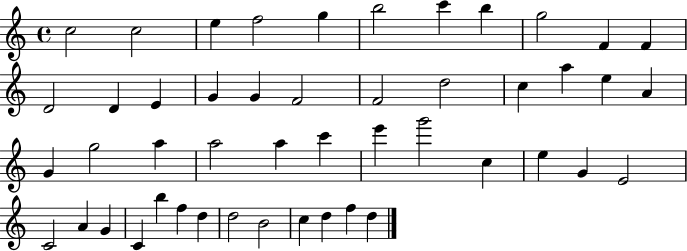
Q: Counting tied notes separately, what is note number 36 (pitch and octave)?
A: C4